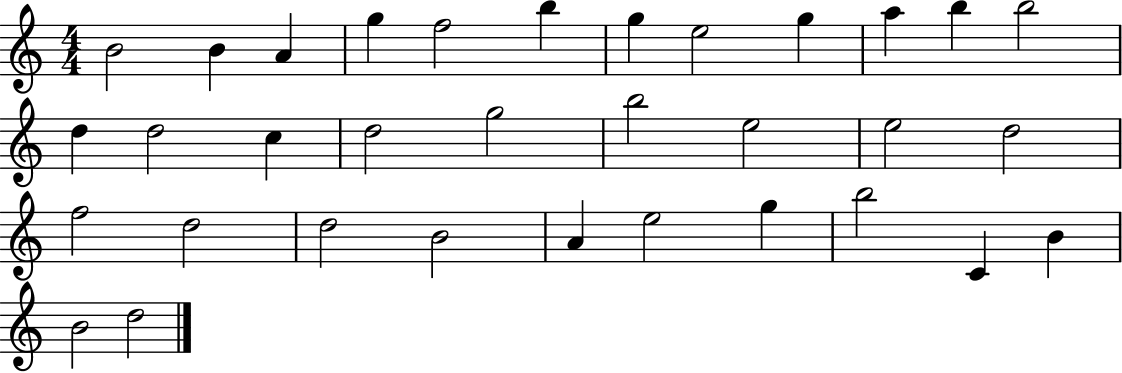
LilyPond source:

{
  \clef treble
  \numericTimeSignature
  \time 4/4
  \key c \major
  b'2 b'4 a'4 | g''4 f''2 b''4 | g''4 e''2 g''4 | a''4 b''4 b''2 | \break d''4 d''2 c''4 | d''2 g''2 | b''2 e''2 | e''2 d''2 | \break f''2 d''2 | d''2 b'2 | a'4 e''2 g''4 | b''2 c'4 b'4 | \break b'2 d''2 | \bar "|."
}